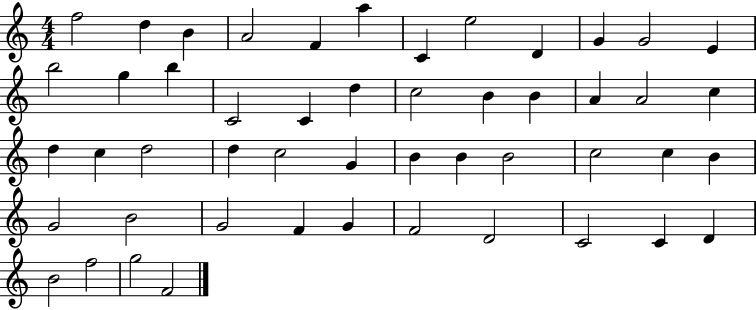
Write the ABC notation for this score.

X:1
T:
M:4/4
L:1/8
K:C
f4 d2 B2 | A4 F2 a2 | C2 e4 D2 | G2 G4 E2 |
b4 g2 b2 | C4 C2 d2 | c4 B2 B2 | A2 A4 c2 |
d2 c2 d4 | d2 c4 G2 | B2 B2 B4 | c4 c2 B2 |
G4 B4 | G4 F2 G2 | F4 D4 | C4 C2 D2 |
B4 f4 | g4 F4 |]